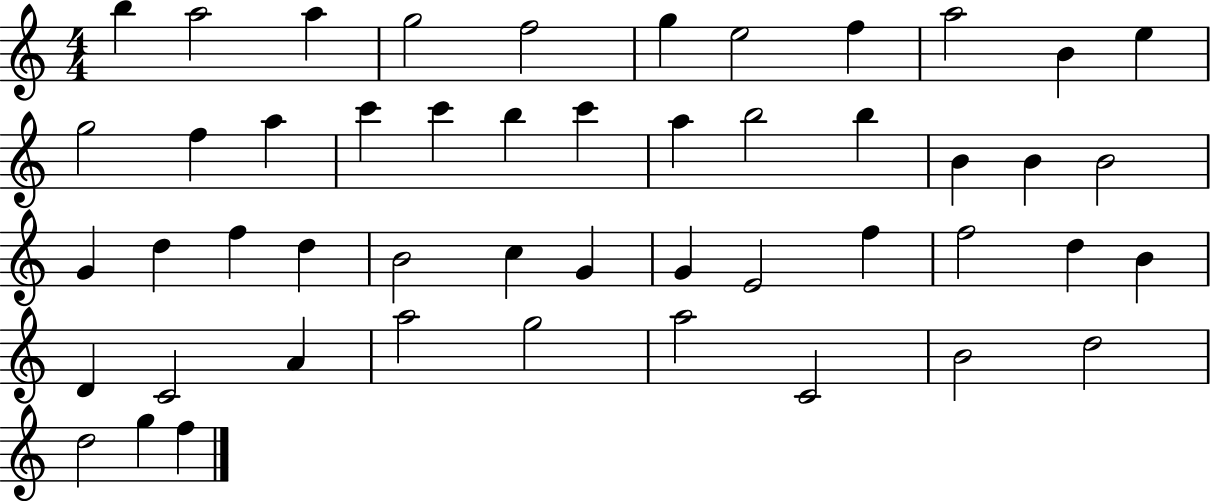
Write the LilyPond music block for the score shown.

{
  \clef treble
  \numericTimeSignature
  \time 4/4
  \key c \major
  b''4 a''2 a''4 | g''2 f''2 | g''4 e''2 f''4 | a''2 b'4 e''4 | \break g''2 f''4 a''4 | c'''4 c'''4 b''4 c'''4 | a''4 b''2 b''4 | b'4 b'4 b'2 | \break g'4 d''4 f''4 d''4 | b'2 c''4 g'4 | g'4 e'2 f''4 | f''2 d''4 b'4 | \break d'4 c'2 a'4 | a''2 g''2 | a''2 c'2 | b'2 d''2 | \break d''2 g''4 f''4 | \bar "|."
}